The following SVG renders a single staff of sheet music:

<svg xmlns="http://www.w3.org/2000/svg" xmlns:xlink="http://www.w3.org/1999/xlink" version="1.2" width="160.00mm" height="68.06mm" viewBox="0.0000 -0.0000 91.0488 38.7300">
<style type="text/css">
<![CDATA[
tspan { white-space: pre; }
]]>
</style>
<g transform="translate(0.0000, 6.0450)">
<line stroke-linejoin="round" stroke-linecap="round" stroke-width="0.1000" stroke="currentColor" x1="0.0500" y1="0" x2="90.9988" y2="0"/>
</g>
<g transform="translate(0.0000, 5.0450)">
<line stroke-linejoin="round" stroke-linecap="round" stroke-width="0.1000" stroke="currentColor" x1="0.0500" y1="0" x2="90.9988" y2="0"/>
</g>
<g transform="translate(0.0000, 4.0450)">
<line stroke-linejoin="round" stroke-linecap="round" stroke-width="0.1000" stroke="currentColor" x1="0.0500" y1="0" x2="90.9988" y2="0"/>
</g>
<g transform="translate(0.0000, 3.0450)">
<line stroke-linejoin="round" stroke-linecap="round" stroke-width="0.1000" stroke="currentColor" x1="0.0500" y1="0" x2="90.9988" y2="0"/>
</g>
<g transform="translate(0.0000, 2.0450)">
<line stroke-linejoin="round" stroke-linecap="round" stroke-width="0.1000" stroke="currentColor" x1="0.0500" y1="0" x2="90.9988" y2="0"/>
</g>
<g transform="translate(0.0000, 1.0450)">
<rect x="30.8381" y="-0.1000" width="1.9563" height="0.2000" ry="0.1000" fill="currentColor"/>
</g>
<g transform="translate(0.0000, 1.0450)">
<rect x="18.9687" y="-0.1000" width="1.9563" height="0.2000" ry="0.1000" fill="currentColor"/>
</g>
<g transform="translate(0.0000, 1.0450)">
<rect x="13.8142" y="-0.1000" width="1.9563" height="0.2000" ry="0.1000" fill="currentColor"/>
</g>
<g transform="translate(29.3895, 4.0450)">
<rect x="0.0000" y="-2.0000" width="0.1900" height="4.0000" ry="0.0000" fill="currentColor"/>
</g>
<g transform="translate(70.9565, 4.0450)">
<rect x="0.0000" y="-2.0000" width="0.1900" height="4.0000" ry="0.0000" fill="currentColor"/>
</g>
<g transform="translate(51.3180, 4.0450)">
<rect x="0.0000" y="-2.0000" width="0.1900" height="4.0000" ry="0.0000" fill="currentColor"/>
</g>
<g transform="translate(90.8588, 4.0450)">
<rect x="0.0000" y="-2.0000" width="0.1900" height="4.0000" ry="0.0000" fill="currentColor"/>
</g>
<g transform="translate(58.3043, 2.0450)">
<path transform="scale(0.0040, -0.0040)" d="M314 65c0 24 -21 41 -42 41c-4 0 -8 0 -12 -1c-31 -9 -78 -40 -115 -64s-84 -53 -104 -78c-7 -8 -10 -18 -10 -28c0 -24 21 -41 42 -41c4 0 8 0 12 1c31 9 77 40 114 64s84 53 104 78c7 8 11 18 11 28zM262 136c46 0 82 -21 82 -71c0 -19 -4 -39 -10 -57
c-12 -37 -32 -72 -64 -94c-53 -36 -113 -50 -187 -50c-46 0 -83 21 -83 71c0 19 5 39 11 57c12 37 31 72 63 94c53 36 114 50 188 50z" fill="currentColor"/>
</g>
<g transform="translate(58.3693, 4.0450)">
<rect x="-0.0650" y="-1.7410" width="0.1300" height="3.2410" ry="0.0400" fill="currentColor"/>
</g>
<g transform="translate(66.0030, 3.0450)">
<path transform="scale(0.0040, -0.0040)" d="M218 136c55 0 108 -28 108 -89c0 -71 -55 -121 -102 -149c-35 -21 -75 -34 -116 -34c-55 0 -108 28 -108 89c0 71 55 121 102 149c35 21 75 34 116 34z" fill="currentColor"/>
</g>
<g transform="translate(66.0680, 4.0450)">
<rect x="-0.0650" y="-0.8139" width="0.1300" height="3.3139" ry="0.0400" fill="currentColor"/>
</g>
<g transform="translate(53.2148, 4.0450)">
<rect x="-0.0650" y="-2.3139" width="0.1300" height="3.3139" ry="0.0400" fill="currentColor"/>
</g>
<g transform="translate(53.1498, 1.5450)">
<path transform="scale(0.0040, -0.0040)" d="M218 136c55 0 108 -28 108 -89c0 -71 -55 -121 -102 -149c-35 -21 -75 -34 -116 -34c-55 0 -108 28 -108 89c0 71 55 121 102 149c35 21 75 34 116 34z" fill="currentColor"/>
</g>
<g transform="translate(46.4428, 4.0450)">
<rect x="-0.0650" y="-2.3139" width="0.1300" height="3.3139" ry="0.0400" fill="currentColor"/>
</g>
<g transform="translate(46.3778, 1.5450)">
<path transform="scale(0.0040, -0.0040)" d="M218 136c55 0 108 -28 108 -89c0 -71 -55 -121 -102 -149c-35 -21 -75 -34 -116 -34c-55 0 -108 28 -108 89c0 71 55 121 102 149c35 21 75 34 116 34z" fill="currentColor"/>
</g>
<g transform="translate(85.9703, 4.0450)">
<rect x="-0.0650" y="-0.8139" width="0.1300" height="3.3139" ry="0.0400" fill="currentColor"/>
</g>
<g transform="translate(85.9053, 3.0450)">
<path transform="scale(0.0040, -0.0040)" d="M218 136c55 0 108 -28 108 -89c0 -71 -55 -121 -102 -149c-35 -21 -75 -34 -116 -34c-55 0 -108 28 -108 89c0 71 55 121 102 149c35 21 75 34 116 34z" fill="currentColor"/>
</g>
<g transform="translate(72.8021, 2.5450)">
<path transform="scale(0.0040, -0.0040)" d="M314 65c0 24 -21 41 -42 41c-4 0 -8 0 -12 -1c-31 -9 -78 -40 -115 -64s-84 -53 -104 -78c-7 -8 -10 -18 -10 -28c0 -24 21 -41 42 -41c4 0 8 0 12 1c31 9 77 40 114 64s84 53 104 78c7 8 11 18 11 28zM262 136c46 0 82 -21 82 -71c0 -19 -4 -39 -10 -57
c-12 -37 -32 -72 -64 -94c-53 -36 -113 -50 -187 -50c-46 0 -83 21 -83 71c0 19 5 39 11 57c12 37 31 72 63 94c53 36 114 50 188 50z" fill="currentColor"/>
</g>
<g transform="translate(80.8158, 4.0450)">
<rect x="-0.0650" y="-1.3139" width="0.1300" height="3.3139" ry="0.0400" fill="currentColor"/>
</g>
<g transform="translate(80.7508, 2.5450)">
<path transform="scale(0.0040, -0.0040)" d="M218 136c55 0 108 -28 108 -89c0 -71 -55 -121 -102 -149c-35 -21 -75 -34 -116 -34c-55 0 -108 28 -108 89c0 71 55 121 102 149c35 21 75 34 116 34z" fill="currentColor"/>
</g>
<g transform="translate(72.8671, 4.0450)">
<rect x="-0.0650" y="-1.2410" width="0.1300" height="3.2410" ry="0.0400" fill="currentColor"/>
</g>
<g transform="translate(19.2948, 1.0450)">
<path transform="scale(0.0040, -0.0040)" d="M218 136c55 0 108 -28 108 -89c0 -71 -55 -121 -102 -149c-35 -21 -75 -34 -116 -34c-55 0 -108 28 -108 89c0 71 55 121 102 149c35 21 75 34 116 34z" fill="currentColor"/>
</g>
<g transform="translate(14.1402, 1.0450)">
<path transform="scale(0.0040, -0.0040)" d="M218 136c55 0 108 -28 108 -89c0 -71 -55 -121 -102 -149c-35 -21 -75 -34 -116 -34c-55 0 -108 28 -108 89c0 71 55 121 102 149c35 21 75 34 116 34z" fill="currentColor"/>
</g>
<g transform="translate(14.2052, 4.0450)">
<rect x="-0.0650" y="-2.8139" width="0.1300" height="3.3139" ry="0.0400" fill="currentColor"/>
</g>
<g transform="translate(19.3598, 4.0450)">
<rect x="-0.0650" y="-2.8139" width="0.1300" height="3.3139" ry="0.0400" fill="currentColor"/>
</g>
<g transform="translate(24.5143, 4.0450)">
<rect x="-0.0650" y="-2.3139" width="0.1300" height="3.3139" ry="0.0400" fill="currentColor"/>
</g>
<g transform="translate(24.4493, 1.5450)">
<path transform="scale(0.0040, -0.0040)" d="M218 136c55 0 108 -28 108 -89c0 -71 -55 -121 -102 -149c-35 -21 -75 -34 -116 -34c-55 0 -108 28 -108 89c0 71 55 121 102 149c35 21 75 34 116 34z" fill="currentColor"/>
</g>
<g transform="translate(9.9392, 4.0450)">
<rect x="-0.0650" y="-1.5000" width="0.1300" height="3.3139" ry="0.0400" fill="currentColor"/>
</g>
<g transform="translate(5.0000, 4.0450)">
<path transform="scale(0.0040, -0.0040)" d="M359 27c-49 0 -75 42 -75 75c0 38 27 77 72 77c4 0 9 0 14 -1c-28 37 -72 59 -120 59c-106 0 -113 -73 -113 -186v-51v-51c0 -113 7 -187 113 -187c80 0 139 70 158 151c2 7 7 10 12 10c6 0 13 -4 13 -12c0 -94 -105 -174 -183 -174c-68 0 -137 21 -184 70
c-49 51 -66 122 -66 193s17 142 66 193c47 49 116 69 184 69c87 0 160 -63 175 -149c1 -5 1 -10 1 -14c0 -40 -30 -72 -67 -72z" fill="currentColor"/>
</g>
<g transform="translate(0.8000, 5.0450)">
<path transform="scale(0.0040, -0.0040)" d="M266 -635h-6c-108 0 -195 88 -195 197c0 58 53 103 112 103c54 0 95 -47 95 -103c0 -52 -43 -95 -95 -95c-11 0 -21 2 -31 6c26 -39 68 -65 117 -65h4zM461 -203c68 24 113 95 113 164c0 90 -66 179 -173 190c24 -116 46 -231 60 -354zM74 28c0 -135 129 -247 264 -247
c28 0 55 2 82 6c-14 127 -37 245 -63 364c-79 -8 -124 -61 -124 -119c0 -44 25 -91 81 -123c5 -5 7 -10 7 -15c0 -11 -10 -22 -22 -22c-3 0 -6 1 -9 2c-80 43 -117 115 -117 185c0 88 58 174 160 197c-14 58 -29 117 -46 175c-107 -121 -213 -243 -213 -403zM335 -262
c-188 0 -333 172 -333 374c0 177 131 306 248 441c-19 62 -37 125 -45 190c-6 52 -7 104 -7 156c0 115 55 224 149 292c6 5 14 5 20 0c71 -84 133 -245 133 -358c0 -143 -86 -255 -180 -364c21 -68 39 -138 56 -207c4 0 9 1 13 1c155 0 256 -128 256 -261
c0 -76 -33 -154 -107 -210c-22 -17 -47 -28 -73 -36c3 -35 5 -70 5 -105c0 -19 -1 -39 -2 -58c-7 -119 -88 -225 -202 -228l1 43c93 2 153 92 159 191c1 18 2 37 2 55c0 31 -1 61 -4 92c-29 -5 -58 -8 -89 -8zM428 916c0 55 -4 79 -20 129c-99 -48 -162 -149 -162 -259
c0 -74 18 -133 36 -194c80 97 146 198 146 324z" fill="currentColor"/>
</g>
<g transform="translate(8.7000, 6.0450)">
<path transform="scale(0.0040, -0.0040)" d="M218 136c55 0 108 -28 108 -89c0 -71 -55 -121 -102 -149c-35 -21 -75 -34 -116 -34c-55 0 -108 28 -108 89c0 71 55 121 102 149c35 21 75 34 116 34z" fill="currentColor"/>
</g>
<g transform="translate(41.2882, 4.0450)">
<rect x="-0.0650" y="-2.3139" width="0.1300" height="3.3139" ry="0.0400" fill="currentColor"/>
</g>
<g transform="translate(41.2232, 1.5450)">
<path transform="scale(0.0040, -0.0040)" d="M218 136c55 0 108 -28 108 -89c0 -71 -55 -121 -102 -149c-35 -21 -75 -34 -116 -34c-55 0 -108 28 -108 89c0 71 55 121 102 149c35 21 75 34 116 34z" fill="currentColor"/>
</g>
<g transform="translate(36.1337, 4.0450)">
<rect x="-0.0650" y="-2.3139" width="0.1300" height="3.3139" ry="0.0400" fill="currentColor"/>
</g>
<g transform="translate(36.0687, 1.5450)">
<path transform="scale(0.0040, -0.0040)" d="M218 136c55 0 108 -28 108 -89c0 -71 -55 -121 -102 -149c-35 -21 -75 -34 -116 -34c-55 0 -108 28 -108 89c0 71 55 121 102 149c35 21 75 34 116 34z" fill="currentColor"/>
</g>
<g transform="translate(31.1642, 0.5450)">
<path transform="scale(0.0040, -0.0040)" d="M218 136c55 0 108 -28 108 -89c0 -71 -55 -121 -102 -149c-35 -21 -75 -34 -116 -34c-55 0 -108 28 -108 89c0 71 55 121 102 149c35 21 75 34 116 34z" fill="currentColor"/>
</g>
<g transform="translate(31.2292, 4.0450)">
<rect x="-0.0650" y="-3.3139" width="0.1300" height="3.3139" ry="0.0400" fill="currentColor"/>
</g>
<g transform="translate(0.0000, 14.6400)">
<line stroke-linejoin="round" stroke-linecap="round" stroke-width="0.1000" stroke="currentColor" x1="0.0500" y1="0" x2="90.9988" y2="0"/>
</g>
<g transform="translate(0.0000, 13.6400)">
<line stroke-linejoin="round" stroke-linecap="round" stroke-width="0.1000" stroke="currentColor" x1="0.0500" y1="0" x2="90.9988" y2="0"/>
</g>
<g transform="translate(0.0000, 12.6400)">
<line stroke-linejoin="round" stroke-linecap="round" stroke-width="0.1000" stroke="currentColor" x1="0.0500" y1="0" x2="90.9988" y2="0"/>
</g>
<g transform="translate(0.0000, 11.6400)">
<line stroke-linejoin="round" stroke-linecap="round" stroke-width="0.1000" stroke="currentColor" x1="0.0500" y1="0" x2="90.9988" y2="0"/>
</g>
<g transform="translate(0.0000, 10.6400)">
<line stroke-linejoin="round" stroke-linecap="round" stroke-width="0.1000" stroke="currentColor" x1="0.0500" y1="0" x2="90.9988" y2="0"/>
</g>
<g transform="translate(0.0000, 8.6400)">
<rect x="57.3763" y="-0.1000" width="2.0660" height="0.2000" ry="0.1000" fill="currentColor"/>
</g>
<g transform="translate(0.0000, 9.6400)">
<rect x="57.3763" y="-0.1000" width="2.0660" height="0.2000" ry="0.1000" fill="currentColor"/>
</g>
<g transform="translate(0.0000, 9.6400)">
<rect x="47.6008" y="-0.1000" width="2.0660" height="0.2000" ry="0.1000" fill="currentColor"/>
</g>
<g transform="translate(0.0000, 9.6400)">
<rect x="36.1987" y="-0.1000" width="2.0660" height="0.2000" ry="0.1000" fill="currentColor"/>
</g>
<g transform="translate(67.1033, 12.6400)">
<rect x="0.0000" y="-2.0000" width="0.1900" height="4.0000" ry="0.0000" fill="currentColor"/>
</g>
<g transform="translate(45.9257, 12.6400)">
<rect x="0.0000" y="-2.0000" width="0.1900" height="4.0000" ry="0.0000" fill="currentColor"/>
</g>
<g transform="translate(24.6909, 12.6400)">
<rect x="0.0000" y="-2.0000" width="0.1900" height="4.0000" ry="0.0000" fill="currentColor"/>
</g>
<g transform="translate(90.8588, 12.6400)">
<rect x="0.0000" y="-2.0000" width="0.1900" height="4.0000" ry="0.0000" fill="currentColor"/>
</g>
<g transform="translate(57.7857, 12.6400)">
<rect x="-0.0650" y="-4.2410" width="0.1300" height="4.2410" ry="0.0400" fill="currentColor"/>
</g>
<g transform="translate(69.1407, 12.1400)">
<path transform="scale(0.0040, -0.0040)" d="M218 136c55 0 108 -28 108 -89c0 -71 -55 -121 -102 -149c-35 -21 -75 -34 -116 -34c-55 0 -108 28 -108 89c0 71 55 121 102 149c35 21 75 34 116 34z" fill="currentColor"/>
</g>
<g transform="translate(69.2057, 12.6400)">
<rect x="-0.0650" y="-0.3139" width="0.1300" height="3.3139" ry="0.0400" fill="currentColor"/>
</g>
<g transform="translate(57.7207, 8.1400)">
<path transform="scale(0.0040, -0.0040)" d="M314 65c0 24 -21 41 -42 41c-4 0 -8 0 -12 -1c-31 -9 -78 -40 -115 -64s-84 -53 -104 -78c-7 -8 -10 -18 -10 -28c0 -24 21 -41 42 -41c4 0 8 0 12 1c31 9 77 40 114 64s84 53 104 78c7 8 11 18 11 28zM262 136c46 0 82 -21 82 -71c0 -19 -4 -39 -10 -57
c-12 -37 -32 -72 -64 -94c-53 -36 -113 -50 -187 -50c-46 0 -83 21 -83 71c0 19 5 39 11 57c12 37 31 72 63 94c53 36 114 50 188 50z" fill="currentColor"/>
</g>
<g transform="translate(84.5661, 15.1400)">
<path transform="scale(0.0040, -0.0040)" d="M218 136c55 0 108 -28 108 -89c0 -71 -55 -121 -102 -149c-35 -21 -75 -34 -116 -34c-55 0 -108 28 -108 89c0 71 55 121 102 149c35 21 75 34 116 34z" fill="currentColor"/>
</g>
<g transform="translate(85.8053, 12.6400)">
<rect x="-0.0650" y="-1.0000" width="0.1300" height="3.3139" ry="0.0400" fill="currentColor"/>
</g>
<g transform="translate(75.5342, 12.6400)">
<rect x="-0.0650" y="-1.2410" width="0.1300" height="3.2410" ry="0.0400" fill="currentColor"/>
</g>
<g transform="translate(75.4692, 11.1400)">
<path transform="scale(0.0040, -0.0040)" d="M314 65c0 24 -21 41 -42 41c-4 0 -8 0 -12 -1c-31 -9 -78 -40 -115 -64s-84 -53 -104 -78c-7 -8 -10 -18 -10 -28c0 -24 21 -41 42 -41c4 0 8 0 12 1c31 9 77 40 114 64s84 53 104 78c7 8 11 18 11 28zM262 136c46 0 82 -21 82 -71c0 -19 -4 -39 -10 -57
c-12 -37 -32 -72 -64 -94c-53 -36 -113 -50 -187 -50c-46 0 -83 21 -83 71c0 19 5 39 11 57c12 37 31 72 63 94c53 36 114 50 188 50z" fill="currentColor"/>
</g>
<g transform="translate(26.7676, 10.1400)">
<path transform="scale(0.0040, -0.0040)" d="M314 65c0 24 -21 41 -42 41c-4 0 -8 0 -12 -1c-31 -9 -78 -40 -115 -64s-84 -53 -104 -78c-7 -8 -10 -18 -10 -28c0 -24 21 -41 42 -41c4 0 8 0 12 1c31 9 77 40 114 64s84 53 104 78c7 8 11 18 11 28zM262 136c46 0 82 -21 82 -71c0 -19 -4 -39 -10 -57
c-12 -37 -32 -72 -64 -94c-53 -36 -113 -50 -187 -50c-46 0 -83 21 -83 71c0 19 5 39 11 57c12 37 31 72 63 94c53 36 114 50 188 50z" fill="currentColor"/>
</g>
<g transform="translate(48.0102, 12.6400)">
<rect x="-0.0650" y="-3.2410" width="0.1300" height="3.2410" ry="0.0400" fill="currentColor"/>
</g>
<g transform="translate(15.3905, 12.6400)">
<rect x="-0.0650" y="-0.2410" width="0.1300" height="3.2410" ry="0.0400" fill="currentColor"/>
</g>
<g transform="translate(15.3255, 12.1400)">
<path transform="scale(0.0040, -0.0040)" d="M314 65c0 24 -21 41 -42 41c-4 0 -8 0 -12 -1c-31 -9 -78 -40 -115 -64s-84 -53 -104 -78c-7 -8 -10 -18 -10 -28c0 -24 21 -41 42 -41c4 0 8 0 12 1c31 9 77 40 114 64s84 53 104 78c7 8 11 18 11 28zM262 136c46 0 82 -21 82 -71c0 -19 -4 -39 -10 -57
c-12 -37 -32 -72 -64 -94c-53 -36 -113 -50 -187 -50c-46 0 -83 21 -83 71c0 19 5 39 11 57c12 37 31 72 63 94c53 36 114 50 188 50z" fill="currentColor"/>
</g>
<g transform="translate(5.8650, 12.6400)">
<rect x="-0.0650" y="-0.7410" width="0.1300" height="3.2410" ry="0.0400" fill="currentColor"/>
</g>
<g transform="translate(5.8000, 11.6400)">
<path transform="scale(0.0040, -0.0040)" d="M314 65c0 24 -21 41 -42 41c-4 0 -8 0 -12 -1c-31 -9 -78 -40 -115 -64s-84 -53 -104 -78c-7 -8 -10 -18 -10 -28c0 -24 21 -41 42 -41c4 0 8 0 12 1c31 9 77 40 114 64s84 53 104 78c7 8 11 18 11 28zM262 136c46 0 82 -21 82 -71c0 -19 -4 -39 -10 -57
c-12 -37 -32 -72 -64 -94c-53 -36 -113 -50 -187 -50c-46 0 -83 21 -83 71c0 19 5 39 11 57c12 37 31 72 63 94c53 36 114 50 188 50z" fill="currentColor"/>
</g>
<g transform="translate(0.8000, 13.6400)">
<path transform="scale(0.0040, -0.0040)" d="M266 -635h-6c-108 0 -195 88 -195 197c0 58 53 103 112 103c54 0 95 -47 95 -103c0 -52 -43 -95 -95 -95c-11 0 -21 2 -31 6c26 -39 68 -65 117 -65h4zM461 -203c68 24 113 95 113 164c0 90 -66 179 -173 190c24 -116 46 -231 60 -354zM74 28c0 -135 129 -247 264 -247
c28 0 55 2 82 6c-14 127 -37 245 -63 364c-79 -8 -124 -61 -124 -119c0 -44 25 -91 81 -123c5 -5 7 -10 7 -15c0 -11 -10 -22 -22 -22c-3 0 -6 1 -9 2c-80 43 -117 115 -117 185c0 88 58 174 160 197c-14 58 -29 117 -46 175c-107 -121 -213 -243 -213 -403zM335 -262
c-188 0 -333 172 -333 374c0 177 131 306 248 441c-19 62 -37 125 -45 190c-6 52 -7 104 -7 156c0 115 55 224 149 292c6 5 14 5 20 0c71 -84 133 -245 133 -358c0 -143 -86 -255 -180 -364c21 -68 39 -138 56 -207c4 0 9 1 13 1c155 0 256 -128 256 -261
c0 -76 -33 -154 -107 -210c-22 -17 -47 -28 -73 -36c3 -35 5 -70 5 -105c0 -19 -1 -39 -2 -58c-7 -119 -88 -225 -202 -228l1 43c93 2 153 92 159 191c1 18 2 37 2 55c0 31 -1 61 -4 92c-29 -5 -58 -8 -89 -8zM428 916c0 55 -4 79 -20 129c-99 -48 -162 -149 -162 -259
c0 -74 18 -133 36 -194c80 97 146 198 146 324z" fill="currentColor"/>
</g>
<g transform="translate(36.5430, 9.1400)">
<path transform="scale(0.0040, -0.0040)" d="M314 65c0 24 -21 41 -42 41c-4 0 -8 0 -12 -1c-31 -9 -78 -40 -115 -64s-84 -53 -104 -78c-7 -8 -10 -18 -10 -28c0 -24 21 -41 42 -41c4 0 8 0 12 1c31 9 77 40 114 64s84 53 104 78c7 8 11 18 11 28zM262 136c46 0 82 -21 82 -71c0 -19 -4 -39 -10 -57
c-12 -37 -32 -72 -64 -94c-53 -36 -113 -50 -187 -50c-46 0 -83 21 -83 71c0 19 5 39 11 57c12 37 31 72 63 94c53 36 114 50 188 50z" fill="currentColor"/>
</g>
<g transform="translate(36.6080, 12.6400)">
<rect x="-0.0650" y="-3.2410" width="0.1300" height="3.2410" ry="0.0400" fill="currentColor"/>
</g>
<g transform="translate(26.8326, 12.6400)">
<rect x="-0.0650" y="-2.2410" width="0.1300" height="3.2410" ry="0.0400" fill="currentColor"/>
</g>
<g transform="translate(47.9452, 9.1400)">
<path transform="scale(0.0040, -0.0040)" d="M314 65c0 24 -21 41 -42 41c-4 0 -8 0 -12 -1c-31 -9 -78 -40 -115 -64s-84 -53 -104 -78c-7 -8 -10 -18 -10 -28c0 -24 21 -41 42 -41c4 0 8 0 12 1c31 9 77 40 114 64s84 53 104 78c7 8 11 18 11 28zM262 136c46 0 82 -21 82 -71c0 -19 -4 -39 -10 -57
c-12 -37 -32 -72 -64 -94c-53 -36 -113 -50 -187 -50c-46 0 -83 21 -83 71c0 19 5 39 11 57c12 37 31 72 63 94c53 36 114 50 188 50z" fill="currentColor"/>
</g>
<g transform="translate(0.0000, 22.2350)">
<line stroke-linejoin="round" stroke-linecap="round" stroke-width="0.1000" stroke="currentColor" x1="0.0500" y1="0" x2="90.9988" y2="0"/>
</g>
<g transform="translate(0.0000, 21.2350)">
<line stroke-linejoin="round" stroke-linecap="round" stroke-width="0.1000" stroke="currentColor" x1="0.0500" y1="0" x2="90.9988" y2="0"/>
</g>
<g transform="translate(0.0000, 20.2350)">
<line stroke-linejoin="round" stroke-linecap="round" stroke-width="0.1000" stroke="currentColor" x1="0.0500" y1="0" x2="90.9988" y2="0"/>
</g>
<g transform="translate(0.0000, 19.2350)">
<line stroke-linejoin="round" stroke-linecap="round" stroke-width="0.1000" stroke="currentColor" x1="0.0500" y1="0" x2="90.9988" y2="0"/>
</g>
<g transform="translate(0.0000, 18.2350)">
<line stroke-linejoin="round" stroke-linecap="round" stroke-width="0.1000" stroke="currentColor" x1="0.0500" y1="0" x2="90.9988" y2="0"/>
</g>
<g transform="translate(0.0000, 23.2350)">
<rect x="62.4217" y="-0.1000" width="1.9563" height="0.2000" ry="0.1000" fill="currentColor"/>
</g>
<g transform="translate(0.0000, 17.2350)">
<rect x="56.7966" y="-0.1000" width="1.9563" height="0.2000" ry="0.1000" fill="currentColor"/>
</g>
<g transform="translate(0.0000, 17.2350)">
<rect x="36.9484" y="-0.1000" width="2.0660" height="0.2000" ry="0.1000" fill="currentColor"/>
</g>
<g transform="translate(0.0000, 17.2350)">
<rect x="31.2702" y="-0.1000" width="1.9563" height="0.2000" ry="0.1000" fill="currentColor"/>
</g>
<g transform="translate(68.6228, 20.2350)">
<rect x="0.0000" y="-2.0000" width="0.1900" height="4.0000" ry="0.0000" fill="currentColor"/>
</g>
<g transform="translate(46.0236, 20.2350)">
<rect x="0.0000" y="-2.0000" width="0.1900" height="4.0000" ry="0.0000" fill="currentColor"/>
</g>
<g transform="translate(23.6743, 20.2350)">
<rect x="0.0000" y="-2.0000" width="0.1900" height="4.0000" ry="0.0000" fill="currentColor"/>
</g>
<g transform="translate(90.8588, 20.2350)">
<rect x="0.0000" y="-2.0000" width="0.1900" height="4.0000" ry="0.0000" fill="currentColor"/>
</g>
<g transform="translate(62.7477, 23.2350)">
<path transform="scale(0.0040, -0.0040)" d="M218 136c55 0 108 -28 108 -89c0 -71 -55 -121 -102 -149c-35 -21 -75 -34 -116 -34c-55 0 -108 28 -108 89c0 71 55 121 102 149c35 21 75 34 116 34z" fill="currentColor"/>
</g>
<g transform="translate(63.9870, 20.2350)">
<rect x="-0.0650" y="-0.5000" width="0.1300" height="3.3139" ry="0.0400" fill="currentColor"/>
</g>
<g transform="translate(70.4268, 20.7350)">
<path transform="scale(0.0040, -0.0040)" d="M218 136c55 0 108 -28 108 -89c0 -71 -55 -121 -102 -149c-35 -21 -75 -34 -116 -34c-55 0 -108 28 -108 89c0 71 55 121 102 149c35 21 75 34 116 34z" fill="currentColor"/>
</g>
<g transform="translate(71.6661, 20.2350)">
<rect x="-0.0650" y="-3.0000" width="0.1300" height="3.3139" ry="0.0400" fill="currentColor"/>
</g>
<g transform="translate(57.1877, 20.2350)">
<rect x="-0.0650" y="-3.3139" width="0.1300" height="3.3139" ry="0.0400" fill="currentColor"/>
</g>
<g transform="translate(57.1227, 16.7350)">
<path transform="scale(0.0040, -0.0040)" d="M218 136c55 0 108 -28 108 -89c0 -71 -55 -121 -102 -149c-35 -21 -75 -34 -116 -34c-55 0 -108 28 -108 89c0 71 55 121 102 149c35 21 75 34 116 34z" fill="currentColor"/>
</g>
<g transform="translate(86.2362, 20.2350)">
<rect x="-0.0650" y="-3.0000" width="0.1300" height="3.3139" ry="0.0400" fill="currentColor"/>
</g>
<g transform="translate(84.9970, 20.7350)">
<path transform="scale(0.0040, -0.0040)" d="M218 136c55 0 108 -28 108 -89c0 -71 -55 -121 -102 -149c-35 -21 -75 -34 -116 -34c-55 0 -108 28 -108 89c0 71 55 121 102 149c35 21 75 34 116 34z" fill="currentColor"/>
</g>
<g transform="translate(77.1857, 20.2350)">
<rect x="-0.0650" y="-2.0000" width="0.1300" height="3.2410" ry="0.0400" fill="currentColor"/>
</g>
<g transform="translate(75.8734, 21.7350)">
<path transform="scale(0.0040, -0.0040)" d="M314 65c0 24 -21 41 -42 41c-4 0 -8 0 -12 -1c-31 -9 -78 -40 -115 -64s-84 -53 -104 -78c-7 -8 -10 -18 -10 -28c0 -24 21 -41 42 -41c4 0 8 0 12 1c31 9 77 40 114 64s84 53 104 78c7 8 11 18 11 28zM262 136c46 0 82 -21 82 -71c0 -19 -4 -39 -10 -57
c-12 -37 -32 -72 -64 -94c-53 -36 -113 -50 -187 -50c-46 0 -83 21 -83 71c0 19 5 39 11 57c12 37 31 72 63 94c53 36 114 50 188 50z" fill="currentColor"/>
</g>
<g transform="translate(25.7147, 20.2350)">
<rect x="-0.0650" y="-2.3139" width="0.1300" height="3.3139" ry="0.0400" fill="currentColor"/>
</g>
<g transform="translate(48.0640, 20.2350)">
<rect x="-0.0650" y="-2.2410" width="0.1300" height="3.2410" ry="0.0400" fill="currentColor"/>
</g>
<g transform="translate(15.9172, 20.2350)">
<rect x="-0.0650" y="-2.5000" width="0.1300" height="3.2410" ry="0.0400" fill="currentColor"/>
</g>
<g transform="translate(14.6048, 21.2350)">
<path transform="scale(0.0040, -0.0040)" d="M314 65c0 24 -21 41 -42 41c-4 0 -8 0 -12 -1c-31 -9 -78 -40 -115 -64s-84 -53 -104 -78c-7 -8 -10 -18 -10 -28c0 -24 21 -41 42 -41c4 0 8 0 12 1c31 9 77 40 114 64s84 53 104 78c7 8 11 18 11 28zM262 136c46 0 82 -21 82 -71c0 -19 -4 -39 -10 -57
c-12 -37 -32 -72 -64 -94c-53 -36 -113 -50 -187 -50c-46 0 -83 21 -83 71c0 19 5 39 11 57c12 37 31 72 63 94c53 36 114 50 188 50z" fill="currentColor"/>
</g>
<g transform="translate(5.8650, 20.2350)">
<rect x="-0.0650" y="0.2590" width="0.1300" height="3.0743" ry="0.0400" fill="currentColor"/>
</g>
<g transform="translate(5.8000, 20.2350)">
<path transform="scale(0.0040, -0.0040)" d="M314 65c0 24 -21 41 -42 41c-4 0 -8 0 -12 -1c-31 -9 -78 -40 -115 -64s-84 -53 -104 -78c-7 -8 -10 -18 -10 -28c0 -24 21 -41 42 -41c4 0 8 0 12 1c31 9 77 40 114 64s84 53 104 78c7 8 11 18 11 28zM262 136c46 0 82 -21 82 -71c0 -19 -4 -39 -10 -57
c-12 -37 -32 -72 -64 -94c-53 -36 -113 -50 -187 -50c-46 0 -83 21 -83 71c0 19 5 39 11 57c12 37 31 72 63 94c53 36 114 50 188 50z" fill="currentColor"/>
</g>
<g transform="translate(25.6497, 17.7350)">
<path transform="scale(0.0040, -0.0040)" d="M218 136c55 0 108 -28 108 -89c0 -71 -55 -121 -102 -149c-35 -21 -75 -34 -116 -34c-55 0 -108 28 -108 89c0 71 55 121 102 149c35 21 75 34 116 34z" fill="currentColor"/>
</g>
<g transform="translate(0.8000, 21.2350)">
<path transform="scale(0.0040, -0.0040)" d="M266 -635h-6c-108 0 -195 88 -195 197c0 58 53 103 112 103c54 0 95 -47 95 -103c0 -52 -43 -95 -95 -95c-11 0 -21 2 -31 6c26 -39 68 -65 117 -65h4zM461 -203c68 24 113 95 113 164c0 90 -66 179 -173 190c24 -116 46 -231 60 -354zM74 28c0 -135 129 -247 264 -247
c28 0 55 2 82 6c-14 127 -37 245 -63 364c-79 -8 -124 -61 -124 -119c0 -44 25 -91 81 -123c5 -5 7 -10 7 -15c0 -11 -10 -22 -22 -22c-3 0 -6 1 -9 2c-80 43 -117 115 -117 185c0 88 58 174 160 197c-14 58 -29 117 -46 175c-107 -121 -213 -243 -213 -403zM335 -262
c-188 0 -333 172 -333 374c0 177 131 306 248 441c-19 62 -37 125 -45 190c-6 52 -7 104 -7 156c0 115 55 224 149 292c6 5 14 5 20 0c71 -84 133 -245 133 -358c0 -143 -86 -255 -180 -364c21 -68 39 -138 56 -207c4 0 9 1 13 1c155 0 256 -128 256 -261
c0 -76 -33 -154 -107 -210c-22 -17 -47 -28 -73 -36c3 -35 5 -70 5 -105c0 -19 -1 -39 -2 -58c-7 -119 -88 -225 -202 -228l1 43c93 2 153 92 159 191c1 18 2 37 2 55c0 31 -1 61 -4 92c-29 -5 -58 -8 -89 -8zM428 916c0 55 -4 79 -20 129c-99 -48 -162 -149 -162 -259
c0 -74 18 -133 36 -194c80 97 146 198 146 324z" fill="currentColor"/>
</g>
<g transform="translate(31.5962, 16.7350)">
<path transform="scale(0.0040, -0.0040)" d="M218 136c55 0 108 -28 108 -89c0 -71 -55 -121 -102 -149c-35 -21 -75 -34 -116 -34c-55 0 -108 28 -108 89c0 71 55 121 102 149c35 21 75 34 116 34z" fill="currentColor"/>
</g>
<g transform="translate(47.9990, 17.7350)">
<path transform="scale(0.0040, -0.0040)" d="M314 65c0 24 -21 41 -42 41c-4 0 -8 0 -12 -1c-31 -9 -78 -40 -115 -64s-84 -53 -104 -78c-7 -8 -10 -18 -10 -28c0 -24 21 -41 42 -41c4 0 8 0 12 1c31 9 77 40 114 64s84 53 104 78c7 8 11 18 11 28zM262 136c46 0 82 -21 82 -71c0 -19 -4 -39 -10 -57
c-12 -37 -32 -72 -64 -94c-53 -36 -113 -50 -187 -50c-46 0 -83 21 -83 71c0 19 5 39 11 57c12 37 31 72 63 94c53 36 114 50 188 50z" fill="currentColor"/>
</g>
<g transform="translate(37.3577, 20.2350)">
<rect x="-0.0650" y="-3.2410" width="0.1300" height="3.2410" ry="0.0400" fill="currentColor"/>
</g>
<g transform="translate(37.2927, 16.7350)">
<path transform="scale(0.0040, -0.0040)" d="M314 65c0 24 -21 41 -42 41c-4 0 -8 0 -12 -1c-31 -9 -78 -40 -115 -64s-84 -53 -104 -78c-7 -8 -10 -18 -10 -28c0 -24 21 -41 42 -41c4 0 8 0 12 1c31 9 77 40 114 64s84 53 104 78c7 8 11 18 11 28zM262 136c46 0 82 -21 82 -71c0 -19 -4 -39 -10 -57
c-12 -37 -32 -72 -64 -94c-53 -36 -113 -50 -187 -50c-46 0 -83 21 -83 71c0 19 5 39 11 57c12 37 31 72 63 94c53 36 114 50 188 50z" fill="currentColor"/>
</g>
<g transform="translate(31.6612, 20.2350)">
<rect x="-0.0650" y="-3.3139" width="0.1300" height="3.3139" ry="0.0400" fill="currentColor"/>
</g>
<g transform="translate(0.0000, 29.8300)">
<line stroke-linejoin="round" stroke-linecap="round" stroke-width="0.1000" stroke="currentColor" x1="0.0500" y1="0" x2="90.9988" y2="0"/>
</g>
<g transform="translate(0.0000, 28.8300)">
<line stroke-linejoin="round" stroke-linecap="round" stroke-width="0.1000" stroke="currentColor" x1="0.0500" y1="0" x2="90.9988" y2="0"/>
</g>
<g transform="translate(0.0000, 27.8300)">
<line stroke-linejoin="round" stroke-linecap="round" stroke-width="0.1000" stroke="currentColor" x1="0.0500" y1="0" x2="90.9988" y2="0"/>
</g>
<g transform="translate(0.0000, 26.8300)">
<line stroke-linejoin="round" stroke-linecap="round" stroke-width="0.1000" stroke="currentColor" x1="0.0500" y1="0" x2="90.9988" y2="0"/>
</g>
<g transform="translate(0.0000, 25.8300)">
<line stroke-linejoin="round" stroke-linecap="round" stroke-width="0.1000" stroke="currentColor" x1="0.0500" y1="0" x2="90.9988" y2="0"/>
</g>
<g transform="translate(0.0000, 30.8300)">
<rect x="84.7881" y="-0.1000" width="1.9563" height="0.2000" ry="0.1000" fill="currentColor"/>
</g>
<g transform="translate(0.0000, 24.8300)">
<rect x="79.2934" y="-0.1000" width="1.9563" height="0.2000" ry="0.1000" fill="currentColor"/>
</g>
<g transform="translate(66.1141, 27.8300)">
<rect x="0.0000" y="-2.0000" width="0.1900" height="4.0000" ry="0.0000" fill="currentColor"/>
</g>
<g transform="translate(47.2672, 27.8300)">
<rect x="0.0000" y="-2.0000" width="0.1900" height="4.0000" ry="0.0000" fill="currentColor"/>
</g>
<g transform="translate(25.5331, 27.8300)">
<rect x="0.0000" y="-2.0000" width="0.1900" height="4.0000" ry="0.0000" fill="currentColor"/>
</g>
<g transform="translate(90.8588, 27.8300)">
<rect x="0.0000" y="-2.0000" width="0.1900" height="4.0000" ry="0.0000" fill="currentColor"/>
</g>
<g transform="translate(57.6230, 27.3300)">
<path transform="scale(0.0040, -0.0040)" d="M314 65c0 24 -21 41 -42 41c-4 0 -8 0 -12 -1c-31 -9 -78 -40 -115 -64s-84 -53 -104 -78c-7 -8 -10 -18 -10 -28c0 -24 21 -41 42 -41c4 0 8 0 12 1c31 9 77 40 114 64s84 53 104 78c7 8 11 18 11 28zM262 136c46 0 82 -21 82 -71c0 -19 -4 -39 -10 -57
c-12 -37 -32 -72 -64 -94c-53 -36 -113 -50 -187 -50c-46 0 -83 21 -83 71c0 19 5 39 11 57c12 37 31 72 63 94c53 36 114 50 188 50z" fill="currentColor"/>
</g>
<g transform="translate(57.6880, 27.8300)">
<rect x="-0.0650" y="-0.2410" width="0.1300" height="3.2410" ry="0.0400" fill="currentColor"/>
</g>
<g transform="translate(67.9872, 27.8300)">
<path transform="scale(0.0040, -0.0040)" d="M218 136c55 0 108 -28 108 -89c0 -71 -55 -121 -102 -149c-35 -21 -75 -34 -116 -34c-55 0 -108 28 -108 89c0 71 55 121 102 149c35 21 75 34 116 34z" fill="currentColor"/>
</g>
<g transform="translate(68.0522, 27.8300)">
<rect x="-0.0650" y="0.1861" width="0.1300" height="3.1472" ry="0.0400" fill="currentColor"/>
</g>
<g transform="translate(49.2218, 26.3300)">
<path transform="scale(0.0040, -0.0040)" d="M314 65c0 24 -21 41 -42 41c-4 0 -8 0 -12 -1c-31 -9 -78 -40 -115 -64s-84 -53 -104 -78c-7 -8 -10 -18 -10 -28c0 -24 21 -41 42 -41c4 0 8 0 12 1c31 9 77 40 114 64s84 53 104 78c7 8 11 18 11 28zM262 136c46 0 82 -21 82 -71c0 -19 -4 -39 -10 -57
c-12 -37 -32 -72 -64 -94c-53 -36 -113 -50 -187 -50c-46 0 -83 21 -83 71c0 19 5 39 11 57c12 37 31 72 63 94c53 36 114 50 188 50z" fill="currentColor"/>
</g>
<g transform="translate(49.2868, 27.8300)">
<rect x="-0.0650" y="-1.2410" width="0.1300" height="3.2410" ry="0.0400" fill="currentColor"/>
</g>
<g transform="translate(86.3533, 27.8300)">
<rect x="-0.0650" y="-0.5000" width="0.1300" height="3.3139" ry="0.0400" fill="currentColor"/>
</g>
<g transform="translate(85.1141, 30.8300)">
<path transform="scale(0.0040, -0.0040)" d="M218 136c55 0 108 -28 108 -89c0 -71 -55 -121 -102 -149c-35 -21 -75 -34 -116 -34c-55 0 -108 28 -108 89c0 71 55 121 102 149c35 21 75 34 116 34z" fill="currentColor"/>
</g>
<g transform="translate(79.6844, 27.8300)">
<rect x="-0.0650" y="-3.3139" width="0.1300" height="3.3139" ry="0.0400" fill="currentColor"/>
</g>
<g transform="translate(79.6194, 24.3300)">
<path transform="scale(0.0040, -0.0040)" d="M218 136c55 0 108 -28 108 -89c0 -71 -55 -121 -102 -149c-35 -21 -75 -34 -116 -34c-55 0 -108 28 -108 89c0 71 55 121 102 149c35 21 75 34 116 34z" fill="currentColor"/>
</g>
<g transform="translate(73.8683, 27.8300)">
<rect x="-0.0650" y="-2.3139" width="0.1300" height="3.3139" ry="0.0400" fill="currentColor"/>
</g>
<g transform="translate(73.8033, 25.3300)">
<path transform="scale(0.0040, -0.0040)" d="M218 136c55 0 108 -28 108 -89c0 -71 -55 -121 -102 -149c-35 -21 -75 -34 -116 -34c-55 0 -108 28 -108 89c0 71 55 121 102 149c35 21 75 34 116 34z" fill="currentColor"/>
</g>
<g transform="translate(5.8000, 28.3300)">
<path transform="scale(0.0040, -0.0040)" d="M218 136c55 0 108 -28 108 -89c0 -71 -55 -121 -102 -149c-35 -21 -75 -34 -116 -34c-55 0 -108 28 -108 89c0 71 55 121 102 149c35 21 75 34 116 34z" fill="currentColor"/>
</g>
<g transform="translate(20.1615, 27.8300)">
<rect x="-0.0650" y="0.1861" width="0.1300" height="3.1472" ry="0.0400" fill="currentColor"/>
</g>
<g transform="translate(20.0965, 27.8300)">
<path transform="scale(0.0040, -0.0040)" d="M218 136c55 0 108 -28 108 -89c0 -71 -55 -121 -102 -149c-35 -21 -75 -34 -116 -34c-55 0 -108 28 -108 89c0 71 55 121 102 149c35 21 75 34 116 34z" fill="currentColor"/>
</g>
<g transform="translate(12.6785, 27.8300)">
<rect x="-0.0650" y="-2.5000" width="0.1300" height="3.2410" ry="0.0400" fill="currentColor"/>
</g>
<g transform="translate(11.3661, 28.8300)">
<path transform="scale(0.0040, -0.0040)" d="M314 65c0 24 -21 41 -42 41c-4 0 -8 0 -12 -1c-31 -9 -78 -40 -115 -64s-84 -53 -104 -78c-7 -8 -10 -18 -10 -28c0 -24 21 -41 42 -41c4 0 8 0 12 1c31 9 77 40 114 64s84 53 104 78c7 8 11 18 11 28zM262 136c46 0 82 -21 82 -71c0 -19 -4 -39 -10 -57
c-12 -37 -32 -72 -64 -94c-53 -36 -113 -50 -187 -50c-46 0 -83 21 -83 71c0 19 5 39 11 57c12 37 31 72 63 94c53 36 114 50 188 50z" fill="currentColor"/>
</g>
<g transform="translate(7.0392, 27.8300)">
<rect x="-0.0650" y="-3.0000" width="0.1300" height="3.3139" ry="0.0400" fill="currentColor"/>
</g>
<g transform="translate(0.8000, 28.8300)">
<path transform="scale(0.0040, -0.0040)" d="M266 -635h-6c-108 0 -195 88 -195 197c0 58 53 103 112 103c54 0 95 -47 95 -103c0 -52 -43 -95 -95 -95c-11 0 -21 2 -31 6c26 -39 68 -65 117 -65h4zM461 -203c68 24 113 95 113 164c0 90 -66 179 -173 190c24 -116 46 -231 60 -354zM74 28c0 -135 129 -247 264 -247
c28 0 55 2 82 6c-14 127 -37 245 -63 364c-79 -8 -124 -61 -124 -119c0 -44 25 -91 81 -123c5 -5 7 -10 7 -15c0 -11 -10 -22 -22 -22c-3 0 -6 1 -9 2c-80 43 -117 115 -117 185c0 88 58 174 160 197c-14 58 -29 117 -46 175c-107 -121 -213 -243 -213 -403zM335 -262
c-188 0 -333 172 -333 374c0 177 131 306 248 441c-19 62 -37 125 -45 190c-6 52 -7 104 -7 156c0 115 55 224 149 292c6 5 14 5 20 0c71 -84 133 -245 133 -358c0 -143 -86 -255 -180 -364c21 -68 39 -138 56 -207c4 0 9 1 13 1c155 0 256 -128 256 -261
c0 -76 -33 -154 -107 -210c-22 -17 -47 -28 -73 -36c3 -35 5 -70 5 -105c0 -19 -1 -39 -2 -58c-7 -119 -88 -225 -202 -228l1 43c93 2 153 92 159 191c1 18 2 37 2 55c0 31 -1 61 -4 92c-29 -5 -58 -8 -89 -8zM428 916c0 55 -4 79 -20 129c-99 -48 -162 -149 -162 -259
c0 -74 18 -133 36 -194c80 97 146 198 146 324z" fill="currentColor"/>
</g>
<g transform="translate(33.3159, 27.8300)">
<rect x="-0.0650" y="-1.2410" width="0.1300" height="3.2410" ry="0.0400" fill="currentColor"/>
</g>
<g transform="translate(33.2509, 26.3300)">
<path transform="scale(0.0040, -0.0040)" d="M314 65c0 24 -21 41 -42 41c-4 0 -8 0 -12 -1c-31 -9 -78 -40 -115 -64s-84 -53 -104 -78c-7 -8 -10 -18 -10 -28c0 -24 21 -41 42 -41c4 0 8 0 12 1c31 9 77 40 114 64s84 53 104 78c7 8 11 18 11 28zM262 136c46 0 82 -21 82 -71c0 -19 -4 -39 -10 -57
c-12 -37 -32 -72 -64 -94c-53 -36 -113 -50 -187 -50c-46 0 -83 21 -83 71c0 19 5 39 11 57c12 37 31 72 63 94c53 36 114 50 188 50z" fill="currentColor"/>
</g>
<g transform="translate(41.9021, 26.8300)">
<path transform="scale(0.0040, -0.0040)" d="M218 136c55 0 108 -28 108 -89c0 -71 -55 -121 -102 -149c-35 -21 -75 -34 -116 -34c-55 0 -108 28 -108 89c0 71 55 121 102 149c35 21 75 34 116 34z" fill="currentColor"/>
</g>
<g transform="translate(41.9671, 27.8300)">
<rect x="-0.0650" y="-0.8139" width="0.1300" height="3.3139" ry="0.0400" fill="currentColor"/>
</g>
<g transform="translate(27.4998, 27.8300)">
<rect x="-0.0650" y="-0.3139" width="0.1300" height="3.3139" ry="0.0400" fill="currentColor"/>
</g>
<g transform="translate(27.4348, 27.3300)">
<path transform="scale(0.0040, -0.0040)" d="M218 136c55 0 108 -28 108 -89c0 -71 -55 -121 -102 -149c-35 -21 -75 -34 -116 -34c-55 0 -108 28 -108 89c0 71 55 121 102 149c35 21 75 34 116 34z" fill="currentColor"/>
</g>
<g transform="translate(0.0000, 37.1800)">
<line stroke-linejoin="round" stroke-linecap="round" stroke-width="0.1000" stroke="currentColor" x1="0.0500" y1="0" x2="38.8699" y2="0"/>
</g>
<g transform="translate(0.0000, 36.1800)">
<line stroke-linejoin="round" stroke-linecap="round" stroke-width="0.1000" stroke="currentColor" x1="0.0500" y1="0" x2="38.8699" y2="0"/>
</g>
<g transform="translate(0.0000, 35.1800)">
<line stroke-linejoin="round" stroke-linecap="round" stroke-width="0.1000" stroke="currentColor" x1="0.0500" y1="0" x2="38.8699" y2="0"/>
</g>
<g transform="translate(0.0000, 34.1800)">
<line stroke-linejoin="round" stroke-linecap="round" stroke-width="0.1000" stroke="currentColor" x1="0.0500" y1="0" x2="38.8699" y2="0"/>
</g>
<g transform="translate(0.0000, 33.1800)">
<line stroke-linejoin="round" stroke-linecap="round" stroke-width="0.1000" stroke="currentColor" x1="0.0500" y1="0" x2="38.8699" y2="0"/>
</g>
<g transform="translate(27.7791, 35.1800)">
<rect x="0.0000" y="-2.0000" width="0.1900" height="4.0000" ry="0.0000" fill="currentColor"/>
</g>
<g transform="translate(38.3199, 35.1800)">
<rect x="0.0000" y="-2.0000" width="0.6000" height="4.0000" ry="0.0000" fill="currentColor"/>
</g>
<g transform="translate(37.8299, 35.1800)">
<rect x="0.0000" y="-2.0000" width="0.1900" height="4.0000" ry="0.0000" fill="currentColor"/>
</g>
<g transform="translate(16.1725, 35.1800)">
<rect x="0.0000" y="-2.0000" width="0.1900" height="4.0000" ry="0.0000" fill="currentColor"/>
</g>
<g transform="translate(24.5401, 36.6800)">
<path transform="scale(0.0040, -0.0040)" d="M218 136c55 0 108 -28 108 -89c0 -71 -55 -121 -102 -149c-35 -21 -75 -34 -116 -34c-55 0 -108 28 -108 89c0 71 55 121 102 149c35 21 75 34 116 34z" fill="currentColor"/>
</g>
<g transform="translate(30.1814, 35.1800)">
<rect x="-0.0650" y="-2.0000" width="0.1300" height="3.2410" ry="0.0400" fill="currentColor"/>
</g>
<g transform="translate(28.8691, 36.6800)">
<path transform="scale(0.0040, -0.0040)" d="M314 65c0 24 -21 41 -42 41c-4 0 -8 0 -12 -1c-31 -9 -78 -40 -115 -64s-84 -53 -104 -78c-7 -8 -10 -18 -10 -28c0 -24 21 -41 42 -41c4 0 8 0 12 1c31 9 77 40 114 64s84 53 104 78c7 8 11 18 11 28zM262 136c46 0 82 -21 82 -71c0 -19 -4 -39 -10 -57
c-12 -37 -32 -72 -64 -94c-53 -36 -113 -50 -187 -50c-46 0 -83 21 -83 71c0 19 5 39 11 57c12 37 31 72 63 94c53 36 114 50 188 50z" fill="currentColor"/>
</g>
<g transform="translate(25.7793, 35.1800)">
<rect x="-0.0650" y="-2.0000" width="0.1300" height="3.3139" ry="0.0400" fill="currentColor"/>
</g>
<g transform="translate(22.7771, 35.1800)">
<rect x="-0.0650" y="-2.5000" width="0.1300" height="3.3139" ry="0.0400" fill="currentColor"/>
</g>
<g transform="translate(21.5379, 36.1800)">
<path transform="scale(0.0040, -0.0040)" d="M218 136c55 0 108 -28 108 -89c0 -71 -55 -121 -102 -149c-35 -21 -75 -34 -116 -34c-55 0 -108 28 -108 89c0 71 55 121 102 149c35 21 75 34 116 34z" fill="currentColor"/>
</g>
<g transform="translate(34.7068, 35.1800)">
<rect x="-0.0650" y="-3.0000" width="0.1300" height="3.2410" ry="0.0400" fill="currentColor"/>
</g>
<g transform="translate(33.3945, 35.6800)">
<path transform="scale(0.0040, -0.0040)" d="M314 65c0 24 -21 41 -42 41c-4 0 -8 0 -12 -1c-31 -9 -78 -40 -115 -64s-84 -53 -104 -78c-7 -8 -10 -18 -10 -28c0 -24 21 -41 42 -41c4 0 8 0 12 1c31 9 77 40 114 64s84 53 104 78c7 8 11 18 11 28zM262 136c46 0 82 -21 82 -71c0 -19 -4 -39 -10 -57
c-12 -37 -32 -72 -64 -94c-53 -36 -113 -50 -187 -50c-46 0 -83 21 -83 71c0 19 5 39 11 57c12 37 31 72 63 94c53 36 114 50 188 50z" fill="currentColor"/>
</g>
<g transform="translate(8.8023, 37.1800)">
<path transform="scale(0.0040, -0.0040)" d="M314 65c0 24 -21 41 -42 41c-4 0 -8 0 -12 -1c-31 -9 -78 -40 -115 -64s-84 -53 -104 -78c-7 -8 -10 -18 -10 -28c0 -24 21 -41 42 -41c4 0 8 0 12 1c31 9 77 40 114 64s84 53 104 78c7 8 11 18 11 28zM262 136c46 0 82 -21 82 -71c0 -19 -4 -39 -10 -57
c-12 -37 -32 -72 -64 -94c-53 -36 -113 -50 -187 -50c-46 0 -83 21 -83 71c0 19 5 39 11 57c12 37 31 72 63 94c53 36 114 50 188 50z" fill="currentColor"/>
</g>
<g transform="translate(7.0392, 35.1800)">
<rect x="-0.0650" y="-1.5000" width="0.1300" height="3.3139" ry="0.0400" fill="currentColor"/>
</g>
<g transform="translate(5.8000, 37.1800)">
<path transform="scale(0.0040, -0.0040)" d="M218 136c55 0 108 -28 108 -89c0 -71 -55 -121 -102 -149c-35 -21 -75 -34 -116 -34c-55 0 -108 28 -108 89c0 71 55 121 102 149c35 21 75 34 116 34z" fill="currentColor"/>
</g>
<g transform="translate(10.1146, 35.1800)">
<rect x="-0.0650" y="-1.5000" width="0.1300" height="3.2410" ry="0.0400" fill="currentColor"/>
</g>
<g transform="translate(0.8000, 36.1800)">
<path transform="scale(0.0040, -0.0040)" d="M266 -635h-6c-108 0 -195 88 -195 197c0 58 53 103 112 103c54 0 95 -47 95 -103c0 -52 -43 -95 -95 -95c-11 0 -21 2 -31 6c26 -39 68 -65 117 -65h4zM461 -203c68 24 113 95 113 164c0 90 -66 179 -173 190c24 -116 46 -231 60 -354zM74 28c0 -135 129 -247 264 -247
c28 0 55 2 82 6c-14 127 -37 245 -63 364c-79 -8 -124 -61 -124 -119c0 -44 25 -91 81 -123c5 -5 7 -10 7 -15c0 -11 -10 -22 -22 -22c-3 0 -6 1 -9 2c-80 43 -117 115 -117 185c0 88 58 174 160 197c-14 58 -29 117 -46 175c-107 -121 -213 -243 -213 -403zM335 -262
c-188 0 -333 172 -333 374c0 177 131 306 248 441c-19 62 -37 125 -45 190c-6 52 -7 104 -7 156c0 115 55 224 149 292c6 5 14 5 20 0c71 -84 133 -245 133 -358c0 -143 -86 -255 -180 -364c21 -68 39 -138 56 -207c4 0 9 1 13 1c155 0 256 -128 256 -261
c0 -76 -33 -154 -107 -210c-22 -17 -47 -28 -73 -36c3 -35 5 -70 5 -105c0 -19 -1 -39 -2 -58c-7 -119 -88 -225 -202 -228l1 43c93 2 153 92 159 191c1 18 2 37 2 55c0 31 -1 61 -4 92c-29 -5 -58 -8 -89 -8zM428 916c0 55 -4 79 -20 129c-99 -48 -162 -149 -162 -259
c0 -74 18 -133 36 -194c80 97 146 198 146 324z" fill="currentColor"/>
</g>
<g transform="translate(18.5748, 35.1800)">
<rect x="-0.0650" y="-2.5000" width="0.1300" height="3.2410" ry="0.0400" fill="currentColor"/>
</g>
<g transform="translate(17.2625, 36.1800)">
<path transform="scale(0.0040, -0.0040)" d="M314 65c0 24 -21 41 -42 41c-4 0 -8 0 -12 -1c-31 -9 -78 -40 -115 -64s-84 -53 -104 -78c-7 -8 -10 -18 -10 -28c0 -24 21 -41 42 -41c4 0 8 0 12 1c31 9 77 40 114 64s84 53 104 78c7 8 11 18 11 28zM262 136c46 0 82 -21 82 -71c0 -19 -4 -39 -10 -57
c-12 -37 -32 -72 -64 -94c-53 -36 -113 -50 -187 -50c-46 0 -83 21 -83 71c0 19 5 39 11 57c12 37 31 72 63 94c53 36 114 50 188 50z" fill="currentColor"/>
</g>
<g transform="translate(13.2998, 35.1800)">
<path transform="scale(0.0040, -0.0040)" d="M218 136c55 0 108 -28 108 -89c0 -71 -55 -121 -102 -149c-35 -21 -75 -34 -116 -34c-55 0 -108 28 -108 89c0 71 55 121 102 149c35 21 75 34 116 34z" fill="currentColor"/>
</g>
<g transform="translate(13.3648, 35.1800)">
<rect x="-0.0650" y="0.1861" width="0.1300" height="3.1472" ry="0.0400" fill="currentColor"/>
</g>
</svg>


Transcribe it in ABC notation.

X:1
T:
M:C
L:1/8
K:C
E2 a2 a2 g2 | b2 g2 g2 g2 | g2 f4 d2 | e4 e2 d2 |
d4 c4 | g4 b4 | b4 d'4 | c2 e4 D2 |
B4 G4 | g2 b2 b4 | g4 b2 C2 | A2 F4 A2 |
A2 G4 B2 | c2 e4 d2 | e4 c4 | B2 g2 b2 C2 |
E2 E4 B2 | G4 G2 F2 | F4 A4 |]